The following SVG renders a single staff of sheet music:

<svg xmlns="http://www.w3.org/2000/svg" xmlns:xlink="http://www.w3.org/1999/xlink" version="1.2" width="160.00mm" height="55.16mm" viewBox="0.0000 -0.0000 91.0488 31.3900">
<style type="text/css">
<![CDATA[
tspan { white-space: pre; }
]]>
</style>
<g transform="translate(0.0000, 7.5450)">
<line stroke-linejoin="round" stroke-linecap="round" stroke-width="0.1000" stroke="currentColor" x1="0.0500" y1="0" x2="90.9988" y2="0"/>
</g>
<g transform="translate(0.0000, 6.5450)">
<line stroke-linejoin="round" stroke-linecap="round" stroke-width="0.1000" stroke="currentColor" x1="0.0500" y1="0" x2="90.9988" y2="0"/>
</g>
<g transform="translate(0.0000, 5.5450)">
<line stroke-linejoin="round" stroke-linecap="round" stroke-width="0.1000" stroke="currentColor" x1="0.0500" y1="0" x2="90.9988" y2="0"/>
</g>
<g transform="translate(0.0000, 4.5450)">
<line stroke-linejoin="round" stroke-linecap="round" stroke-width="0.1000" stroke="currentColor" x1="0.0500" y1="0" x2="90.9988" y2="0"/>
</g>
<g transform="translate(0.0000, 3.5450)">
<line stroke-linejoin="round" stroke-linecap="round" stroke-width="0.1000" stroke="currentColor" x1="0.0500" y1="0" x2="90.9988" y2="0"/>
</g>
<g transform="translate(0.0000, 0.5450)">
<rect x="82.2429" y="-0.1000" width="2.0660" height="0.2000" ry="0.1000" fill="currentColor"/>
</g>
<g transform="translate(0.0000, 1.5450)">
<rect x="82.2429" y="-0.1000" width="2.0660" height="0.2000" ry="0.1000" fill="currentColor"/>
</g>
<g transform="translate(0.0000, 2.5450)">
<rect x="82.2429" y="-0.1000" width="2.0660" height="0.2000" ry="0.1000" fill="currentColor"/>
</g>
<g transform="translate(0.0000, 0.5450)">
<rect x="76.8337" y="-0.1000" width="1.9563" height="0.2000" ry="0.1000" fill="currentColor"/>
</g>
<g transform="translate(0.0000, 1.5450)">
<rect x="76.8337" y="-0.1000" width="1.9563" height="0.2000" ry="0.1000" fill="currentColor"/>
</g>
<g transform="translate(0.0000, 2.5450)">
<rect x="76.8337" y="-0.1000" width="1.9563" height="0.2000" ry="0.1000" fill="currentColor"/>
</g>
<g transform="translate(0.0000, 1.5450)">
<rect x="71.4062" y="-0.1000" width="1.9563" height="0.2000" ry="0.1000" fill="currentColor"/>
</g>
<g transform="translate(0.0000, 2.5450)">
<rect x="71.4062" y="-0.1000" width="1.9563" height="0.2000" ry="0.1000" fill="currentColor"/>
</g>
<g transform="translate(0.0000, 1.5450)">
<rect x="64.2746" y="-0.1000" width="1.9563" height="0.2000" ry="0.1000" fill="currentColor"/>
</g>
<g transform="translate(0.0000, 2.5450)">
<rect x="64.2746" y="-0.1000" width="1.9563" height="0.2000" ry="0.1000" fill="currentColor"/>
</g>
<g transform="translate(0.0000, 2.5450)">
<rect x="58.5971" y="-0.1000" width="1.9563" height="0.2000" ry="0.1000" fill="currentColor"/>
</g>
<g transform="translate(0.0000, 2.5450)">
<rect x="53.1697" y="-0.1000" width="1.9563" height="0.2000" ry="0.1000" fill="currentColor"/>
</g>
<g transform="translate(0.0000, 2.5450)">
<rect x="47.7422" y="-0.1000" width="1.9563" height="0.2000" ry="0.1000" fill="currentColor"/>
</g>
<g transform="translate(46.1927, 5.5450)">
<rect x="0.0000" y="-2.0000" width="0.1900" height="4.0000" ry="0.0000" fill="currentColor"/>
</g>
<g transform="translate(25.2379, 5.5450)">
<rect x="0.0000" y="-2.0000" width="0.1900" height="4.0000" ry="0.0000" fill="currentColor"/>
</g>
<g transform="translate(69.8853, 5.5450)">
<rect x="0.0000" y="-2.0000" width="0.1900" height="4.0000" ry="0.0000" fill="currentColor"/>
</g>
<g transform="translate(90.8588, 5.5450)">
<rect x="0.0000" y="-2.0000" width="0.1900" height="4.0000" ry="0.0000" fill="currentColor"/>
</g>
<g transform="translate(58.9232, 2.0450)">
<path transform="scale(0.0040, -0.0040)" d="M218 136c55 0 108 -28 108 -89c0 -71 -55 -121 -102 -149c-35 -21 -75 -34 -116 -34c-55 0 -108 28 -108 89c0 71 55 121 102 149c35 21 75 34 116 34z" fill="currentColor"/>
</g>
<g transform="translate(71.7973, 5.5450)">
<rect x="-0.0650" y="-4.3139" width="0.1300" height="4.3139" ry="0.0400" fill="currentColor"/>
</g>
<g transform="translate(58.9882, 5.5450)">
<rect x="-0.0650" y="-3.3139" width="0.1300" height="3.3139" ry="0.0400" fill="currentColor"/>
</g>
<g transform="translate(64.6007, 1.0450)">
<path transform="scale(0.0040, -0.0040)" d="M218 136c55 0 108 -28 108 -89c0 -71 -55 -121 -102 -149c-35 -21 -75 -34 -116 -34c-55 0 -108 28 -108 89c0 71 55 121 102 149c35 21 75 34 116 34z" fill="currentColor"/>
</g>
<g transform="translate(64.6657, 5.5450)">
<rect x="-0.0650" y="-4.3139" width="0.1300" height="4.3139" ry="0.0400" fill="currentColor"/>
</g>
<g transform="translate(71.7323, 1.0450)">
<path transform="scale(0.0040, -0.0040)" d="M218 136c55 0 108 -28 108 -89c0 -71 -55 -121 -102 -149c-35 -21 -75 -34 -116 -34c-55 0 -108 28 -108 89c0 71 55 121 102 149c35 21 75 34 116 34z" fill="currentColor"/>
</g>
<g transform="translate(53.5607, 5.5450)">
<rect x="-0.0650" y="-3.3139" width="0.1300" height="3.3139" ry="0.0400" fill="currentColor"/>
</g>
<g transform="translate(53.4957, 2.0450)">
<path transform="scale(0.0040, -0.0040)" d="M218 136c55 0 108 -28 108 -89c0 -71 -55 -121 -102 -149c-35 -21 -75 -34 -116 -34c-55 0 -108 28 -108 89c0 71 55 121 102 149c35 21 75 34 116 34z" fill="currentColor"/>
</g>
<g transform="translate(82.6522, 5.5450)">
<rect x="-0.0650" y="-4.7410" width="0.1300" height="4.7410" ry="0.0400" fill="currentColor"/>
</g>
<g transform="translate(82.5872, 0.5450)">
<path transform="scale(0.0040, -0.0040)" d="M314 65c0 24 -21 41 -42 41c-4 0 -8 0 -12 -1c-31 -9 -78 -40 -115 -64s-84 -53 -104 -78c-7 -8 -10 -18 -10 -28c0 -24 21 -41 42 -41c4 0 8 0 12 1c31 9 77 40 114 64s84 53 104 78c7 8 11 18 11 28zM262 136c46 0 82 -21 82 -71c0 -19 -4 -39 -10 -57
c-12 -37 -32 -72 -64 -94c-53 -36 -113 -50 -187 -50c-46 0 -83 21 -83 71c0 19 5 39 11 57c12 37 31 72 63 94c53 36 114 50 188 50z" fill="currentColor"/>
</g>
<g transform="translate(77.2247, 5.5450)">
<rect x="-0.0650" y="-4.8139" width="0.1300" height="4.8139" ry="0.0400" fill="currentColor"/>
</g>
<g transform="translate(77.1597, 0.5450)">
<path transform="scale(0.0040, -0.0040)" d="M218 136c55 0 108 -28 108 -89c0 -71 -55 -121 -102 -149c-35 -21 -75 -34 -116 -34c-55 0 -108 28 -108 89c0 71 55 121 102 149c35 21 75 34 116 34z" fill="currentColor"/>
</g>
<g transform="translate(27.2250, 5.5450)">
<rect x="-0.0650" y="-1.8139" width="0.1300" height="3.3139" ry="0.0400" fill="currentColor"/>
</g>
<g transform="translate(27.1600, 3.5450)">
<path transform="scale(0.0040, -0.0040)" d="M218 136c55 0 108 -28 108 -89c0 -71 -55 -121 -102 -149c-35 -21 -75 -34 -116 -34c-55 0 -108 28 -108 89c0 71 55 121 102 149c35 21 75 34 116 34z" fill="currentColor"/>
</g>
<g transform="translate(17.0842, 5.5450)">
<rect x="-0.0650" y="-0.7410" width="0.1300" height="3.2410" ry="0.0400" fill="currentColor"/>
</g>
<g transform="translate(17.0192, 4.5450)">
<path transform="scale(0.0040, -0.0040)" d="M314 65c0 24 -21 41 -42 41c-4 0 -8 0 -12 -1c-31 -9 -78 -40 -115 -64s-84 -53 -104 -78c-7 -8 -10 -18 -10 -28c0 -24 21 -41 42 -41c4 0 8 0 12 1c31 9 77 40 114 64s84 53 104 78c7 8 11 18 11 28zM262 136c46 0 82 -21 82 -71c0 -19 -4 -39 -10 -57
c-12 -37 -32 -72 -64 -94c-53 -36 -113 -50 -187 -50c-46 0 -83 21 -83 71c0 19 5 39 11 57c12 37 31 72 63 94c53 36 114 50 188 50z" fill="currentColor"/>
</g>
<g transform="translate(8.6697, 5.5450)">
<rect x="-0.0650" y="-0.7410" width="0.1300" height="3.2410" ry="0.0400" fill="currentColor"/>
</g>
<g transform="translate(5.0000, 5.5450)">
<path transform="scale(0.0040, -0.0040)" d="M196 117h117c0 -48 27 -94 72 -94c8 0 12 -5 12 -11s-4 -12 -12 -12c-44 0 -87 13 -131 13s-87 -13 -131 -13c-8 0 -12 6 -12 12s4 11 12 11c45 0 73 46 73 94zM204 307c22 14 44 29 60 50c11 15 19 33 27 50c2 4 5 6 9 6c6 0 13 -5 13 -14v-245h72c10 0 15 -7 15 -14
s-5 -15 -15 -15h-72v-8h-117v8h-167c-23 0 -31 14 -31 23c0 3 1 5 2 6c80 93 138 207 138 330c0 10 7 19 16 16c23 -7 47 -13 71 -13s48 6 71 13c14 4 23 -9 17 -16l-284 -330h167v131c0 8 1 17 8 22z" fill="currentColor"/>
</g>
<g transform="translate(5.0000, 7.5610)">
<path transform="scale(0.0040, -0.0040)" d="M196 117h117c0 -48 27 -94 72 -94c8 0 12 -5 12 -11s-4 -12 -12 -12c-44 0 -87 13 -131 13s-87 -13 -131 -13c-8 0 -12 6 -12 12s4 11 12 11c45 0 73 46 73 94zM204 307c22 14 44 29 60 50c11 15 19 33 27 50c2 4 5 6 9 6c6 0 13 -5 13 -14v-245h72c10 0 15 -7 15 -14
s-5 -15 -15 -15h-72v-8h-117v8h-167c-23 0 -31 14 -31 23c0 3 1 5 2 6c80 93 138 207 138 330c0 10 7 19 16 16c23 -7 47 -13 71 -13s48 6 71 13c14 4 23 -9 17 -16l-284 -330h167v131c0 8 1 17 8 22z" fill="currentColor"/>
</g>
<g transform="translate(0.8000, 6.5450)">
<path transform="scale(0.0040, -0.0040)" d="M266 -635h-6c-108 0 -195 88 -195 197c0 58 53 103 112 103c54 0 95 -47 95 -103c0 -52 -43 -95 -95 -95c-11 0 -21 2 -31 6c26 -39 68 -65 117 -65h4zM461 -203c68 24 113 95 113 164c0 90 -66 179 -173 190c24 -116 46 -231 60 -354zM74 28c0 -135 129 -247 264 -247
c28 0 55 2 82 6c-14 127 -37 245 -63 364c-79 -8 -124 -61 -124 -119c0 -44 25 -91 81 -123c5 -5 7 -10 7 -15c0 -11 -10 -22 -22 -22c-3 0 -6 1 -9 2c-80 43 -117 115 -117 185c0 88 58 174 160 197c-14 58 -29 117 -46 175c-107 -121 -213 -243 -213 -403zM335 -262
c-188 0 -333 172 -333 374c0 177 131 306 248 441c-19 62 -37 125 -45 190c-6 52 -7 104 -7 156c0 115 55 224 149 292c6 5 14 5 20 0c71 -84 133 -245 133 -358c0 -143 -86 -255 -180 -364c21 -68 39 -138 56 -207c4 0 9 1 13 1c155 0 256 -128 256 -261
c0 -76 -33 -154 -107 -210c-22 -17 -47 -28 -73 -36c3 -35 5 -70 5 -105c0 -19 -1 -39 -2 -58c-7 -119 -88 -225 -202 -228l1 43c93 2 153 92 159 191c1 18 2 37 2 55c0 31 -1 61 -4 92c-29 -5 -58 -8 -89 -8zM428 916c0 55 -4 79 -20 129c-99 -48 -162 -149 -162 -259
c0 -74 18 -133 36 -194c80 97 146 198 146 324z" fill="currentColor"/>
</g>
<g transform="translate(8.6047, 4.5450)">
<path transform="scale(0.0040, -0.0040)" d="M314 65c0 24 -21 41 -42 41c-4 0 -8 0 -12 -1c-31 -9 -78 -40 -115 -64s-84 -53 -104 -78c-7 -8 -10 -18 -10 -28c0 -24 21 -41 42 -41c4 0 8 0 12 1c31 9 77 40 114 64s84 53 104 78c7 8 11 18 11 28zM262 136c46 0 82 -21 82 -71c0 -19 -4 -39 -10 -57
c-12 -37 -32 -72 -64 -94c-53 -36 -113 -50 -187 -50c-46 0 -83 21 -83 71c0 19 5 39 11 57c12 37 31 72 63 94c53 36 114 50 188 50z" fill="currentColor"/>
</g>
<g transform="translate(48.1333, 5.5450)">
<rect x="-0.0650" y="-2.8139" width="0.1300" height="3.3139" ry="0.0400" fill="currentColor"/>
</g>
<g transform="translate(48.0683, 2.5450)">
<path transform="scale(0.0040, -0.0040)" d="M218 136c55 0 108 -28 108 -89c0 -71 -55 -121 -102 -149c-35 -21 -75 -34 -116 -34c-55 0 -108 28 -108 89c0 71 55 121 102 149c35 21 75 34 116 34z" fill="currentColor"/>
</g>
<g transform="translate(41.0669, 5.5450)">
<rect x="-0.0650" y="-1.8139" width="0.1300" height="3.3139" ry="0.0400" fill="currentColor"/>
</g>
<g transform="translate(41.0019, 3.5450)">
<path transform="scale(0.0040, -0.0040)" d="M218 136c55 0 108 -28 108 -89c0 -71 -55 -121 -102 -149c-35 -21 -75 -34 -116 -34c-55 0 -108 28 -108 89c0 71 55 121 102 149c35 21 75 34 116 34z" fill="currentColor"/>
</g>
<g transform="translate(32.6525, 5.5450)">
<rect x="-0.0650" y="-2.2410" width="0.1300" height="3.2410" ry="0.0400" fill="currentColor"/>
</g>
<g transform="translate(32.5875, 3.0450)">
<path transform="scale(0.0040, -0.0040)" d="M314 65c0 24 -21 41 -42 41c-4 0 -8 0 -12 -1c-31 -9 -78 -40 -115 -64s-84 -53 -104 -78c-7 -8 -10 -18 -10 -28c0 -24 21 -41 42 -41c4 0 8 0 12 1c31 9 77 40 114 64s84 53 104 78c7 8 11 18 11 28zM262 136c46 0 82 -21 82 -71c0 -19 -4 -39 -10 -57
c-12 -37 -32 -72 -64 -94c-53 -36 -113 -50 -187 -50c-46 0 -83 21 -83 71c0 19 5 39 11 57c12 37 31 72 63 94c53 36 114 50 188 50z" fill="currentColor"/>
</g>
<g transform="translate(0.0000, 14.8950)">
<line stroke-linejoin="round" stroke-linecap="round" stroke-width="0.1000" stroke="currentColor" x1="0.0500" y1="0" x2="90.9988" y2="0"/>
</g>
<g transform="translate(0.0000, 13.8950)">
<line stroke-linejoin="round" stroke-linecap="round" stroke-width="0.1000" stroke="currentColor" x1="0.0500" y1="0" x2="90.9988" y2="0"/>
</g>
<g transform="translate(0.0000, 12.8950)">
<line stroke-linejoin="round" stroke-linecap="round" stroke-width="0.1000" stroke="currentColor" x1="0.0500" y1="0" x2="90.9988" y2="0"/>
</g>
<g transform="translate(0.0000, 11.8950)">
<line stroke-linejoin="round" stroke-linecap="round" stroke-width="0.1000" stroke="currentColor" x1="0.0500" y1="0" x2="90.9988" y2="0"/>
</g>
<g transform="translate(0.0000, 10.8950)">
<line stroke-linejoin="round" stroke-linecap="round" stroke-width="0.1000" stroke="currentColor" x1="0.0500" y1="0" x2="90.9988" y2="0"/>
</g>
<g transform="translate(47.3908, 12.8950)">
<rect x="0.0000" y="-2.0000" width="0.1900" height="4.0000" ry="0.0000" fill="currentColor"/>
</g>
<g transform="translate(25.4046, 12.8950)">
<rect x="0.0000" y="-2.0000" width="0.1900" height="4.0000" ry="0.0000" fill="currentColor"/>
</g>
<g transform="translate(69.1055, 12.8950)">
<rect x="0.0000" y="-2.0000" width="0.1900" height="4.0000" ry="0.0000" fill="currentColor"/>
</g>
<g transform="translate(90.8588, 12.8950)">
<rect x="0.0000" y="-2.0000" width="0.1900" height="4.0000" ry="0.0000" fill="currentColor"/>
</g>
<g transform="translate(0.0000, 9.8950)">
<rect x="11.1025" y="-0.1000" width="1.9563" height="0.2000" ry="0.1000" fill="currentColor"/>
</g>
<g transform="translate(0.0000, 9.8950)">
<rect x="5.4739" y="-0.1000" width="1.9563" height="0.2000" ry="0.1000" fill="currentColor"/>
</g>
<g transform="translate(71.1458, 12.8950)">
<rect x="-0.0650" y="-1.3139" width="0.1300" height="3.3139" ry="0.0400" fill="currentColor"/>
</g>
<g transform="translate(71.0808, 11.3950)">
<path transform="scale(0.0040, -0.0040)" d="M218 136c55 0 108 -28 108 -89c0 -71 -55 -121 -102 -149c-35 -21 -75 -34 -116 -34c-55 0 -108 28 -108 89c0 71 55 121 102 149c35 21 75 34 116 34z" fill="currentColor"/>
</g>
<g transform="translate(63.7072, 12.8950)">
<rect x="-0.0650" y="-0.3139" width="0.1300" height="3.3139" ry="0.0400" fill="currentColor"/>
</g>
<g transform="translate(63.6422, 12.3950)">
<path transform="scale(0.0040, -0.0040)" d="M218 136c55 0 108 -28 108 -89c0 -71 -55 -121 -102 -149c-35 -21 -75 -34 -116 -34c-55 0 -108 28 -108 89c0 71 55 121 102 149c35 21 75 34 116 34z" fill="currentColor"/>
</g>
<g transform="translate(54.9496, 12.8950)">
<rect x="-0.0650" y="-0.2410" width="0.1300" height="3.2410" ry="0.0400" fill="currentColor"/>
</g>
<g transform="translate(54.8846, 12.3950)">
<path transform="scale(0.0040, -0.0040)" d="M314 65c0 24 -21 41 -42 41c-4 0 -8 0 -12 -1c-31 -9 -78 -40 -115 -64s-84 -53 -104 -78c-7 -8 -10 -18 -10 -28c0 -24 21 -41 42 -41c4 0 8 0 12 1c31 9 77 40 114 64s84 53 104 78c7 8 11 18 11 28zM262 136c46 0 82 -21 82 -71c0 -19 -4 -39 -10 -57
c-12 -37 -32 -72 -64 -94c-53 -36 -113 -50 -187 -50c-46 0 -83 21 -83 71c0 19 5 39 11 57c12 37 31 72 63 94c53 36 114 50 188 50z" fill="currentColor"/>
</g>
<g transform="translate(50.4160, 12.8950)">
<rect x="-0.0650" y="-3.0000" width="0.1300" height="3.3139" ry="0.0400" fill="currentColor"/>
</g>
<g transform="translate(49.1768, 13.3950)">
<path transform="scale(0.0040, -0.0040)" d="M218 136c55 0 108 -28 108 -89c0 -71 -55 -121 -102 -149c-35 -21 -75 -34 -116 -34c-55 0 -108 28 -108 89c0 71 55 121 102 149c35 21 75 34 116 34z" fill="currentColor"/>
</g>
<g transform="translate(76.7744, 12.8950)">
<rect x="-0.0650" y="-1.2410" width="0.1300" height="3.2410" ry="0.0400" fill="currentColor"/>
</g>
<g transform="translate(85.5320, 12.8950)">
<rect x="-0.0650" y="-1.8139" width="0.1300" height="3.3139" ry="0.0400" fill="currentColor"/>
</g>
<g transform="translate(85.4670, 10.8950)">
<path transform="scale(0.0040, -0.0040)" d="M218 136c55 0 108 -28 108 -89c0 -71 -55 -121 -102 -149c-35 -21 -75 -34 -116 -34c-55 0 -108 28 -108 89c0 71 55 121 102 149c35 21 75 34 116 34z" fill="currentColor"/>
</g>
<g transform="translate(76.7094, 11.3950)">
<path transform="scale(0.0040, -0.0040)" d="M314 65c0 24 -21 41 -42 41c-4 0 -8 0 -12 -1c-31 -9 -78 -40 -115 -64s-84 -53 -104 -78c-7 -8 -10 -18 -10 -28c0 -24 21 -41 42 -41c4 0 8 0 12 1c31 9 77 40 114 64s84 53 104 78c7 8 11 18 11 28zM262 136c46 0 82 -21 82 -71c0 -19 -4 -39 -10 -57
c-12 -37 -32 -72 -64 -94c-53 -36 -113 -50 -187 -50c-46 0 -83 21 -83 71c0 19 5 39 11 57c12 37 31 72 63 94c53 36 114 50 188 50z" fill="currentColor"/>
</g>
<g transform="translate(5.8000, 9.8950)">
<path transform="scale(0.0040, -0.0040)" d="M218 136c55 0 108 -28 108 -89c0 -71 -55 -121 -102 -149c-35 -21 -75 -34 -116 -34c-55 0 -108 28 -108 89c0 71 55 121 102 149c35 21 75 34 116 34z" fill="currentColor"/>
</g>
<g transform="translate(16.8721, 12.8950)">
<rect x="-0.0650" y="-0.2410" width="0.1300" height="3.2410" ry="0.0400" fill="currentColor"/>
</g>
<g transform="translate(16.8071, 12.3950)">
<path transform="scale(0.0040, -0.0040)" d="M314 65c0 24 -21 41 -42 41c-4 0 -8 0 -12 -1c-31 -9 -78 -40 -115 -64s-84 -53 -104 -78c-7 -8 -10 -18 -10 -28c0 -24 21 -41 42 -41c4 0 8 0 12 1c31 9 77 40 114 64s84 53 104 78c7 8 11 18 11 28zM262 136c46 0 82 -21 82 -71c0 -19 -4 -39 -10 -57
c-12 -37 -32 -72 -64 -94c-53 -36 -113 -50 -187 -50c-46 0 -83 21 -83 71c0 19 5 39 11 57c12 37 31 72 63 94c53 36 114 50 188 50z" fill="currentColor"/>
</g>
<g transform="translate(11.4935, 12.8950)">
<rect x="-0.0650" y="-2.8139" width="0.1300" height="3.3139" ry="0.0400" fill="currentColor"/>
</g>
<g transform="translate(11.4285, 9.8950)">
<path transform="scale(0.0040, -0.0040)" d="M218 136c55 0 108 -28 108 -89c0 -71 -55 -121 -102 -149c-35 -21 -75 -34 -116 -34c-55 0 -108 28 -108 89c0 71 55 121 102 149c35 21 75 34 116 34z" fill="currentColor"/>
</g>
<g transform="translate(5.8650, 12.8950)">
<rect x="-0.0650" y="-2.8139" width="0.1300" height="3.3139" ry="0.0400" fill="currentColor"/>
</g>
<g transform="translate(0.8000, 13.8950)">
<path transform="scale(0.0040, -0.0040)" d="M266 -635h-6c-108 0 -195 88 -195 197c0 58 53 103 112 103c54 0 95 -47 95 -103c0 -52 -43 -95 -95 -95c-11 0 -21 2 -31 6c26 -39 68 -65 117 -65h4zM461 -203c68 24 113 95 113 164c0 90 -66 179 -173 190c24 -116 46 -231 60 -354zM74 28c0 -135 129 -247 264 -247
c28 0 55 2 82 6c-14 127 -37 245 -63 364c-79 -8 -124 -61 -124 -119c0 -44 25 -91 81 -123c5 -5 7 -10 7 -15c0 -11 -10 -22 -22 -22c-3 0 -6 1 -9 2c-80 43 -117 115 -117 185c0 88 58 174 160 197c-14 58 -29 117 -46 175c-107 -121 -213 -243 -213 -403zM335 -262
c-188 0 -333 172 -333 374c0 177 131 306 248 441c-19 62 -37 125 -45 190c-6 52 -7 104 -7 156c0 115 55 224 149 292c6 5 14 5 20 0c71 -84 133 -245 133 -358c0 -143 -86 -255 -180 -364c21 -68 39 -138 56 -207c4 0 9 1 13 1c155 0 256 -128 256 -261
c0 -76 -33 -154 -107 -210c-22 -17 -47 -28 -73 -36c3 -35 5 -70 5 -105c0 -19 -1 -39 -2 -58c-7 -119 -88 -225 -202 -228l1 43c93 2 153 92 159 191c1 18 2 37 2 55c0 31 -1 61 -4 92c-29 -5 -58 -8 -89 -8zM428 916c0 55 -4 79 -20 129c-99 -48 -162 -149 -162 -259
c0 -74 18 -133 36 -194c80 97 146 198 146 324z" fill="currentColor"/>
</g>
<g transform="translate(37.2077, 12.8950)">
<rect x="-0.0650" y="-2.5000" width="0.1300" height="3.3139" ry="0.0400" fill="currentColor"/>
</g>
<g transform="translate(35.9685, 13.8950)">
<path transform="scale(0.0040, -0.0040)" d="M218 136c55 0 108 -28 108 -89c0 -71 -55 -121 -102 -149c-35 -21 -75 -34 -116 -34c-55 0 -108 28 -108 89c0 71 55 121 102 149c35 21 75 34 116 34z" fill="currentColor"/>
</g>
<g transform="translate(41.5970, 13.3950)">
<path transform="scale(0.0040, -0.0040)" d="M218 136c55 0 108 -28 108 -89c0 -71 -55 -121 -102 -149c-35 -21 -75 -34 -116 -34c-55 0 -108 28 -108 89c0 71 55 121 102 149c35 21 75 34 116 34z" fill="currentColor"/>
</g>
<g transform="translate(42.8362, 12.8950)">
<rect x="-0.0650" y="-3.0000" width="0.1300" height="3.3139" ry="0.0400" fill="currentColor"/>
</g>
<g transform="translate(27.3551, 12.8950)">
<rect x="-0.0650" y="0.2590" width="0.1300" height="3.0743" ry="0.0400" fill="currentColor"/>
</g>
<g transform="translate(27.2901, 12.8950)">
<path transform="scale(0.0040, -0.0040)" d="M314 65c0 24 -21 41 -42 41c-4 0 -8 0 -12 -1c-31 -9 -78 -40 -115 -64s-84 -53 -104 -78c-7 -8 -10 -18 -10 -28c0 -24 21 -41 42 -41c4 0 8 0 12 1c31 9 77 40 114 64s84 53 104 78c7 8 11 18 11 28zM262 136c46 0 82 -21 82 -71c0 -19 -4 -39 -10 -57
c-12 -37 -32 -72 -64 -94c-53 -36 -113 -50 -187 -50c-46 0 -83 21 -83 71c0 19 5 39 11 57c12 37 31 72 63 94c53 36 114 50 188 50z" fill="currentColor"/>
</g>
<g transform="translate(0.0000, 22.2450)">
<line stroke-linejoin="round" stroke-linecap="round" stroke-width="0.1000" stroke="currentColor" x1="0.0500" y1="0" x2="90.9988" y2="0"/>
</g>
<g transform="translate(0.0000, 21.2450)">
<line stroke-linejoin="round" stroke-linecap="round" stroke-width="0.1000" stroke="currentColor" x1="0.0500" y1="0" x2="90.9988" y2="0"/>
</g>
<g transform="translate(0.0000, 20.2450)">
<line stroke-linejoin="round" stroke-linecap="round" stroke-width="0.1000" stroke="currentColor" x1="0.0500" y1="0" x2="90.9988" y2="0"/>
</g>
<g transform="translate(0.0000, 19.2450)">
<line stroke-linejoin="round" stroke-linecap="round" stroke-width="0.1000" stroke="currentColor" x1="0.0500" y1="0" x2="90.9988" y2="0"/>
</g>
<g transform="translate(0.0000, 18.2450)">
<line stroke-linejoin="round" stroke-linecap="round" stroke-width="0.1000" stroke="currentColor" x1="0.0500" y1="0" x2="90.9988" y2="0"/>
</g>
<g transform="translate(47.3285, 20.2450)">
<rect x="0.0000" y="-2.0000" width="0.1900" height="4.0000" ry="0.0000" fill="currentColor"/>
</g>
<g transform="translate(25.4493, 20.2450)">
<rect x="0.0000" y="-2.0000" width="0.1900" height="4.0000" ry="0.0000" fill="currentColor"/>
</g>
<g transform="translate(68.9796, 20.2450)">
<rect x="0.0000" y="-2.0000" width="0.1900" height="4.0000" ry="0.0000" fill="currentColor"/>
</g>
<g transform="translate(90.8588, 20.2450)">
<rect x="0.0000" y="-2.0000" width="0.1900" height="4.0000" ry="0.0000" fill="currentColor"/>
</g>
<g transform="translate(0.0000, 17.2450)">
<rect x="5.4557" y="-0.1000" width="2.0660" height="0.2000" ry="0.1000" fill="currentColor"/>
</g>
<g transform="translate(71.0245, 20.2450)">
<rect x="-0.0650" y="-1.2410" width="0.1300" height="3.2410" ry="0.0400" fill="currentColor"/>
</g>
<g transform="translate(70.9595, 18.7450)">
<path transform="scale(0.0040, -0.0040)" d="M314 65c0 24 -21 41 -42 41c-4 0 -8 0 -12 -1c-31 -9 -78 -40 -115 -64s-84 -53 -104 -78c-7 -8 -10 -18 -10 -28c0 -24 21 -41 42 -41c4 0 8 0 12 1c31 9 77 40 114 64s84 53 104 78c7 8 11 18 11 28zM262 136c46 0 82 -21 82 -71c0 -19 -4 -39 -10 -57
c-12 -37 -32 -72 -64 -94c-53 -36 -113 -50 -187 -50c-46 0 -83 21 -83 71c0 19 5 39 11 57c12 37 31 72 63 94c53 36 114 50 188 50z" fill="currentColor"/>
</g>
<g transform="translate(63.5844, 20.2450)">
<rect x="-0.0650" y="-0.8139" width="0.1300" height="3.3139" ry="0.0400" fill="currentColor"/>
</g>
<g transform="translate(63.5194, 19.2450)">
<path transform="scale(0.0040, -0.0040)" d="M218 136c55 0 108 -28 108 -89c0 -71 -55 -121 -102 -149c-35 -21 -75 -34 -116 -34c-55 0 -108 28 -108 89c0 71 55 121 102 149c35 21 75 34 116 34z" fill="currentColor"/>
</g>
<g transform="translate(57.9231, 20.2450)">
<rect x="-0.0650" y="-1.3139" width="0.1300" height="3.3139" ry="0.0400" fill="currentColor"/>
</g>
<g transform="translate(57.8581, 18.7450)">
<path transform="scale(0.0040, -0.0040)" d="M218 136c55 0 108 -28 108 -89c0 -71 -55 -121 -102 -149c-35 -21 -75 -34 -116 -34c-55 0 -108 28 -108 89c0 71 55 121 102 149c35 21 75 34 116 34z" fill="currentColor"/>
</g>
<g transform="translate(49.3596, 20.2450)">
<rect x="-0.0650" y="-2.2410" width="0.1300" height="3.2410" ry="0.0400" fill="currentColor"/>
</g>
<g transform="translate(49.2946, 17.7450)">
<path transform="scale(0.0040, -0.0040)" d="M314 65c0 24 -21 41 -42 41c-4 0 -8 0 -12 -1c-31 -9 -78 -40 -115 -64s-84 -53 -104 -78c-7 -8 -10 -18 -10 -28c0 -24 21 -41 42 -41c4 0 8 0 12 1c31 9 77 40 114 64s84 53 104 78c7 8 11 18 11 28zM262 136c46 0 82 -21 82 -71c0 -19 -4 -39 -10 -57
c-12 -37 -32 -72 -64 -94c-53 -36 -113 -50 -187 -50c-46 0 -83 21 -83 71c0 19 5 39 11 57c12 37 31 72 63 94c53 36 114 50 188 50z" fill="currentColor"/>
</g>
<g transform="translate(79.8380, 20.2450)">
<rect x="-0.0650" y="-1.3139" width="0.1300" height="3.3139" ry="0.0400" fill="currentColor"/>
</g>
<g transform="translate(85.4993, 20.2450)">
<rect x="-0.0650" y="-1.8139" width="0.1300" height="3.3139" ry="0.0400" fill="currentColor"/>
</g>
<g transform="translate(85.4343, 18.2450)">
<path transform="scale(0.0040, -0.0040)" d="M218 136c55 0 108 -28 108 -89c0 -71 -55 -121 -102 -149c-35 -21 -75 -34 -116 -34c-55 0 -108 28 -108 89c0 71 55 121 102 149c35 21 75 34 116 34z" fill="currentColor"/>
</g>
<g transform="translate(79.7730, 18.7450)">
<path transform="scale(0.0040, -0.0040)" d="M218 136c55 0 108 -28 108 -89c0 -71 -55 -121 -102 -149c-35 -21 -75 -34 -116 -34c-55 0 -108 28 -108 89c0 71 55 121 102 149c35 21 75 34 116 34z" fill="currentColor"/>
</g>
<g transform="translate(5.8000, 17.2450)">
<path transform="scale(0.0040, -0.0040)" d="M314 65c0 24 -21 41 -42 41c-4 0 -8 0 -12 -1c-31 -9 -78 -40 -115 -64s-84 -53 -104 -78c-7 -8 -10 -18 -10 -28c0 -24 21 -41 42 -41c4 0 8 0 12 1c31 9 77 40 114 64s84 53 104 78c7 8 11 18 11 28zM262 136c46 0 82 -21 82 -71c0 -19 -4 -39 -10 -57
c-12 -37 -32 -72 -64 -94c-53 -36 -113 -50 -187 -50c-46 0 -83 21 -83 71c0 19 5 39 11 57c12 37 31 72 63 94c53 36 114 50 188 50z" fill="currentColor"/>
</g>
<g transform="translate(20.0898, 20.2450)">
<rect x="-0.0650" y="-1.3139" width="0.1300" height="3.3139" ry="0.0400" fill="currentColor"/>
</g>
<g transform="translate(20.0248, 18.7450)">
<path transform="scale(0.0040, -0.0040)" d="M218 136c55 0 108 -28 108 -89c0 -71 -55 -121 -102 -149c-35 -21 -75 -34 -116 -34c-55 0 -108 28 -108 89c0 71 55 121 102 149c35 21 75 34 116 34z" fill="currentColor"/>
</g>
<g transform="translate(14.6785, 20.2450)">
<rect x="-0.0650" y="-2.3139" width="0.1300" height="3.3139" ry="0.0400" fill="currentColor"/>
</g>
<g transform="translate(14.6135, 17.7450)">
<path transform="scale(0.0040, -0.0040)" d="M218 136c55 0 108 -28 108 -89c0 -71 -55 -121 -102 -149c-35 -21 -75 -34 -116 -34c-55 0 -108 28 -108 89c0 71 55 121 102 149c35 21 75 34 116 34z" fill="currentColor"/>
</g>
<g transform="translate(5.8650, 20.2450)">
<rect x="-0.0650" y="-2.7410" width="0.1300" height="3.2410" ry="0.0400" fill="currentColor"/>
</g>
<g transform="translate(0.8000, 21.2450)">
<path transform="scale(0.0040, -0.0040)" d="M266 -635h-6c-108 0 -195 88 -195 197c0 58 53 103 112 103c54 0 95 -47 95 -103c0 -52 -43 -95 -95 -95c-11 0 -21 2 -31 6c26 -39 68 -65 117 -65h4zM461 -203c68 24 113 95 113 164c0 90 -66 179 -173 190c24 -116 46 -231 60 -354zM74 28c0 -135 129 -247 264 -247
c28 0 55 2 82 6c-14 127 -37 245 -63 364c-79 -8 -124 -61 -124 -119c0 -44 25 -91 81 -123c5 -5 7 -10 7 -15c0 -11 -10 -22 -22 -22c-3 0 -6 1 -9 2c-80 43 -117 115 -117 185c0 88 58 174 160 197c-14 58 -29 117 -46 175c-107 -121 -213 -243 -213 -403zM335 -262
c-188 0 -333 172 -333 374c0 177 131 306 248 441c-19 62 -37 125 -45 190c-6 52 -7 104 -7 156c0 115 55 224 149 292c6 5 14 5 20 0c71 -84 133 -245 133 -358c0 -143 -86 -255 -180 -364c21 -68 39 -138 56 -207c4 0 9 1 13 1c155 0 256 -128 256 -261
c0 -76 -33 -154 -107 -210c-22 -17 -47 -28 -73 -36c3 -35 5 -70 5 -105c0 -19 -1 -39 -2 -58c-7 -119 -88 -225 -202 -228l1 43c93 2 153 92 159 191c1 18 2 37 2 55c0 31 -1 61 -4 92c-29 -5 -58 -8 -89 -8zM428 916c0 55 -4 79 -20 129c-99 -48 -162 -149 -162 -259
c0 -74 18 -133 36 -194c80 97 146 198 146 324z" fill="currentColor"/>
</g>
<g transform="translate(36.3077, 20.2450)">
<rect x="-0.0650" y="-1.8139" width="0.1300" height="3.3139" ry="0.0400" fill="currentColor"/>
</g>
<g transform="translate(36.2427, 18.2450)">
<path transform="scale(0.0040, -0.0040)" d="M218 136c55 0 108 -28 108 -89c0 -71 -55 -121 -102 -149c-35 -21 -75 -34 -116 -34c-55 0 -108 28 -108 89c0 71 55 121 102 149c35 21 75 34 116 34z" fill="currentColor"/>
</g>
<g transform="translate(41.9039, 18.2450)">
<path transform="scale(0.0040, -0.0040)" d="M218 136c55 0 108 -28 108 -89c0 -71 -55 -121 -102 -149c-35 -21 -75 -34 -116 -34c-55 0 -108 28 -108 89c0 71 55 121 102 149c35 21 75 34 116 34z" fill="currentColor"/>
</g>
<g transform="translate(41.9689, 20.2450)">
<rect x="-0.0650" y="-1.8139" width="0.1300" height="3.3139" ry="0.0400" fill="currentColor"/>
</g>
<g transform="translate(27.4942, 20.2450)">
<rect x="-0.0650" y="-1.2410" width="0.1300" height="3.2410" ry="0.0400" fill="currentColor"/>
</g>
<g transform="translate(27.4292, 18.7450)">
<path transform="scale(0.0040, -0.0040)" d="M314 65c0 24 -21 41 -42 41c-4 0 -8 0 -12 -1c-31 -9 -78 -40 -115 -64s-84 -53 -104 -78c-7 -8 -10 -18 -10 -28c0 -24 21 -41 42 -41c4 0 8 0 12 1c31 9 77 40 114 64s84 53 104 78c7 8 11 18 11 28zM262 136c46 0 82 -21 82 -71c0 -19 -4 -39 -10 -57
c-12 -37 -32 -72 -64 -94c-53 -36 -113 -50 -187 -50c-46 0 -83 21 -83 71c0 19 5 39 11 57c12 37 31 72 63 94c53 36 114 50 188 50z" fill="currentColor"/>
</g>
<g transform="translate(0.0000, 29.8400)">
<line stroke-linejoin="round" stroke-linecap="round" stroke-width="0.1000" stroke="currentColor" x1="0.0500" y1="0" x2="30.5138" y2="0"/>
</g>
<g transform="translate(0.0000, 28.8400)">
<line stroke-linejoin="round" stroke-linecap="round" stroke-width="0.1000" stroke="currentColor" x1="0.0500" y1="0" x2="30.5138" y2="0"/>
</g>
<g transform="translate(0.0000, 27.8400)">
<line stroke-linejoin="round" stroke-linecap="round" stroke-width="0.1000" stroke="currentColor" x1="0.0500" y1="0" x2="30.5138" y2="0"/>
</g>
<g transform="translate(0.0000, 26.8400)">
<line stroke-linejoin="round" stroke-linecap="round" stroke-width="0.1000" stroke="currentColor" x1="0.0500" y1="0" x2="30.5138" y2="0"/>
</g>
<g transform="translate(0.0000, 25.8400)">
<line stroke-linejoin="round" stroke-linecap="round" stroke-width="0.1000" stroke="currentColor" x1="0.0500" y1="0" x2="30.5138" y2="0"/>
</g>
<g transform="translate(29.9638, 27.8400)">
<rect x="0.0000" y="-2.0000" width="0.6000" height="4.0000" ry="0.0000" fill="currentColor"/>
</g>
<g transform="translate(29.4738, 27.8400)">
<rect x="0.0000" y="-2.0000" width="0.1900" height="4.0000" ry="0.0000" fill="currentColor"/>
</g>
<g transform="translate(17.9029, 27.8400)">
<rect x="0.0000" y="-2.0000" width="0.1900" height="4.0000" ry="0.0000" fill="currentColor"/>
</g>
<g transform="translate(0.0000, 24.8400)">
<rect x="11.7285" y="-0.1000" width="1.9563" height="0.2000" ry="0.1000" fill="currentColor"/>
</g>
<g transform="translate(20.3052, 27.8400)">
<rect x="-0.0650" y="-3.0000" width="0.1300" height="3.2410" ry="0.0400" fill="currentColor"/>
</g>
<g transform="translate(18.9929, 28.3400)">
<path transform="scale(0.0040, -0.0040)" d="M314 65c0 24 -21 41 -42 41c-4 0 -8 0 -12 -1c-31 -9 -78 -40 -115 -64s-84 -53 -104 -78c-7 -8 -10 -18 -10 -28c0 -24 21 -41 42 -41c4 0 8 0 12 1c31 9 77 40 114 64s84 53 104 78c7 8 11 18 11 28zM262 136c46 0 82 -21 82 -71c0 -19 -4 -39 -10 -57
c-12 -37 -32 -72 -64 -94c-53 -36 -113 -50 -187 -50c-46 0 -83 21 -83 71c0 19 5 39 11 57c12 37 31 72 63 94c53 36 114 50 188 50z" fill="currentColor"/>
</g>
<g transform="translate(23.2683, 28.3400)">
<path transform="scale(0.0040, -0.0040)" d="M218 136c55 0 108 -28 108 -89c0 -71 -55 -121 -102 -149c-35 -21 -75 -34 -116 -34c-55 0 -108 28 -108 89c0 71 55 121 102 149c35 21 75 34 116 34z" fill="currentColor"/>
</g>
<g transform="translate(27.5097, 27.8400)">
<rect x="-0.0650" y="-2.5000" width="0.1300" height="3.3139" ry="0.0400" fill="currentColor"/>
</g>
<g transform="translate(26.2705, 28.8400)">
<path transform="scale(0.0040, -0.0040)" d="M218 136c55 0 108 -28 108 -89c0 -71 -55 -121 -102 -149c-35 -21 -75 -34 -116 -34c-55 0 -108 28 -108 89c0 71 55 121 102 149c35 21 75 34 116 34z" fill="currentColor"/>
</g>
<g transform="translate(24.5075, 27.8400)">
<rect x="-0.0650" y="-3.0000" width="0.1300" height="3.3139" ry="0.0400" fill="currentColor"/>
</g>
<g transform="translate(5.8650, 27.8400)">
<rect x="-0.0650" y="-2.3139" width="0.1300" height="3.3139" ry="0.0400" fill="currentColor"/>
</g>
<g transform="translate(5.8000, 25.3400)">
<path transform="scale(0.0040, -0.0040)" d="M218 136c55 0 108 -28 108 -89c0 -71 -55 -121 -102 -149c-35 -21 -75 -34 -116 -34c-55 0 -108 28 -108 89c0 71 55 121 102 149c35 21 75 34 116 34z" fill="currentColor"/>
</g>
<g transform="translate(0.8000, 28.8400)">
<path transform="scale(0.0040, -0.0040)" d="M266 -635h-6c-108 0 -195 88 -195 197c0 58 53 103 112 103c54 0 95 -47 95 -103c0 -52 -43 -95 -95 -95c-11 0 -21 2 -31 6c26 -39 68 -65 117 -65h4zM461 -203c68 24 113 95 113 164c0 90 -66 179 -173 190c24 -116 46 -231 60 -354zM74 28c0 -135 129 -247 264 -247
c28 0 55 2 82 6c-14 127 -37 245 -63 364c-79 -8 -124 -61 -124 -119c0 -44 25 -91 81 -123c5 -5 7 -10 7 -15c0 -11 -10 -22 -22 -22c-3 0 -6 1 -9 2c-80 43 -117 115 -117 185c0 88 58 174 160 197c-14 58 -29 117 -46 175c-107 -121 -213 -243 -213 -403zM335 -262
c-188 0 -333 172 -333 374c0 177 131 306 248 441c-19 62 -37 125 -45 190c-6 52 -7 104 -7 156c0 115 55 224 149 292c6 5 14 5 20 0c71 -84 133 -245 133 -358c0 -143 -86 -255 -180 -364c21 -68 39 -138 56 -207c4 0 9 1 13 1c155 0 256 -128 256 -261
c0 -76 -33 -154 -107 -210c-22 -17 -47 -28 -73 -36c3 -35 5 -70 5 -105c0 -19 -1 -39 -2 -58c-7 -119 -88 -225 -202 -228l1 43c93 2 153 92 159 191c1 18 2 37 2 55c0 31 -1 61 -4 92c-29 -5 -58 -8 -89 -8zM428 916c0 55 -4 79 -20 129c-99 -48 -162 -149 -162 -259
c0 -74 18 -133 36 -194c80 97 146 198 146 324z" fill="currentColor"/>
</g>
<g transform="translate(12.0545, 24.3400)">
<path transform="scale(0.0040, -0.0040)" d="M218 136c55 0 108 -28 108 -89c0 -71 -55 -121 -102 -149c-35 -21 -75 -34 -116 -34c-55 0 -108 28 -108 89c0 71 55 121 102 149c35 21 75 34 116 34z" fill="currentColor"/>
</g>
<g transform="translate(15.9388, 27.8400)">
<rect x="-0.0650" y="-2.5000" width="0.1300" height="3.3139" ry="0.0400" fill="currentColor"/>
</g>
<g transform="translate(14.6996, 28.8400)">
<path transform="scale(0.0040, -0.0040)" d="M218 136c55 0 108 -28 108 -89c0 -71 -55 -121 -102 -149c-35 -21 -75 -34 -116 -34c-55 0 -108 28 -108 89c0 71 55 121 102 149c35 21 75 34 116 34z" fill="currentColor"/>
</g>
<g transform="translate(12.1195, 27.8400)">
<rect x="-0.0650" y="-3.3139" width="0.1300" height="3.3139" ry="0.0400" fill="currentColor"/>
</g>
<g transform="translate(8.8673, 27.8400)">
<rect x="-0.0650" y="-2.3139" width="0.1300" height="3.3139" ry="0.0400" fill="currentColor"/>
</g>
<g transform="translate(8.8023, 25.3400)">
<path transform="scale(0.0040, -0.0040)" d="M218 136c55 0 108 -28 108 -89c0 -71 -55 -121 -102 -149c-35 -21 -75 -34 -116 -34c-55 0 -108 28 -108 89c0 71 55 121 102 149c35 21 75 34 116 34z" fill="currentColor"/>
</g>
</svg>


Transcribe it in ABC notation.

X:1
T:
M:4/4
L:1/8
K:C
d4 d4 | f2 g4 f2 | a2 b2 b2 d'2 | d'2 e'2 e'4 |
a2 a2 c4 | B4 G2 A2 | A2 c4 c2 | e2 e4 f2 |
a4 g2 e2 | e4 f2 f2 | g4 e2 d2 | e4 e2 f2 |
g2 g2 b2 G2 | A4 A2 G2 |]